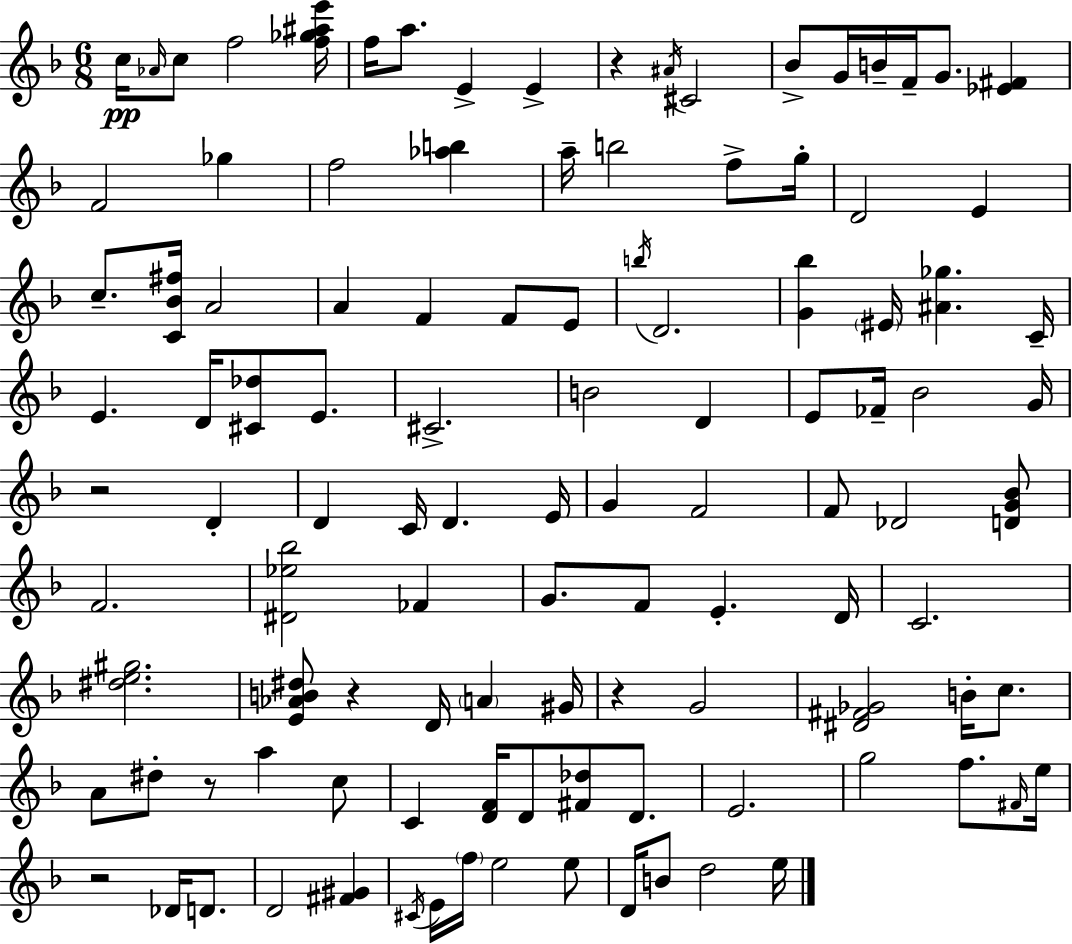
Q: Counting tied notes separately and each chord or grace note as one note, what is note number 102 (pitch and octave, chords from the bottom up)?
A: D4